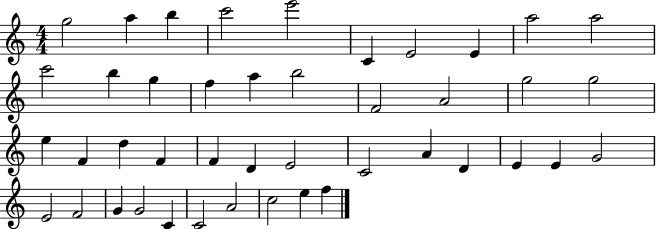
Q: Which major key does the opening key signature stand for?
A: C major